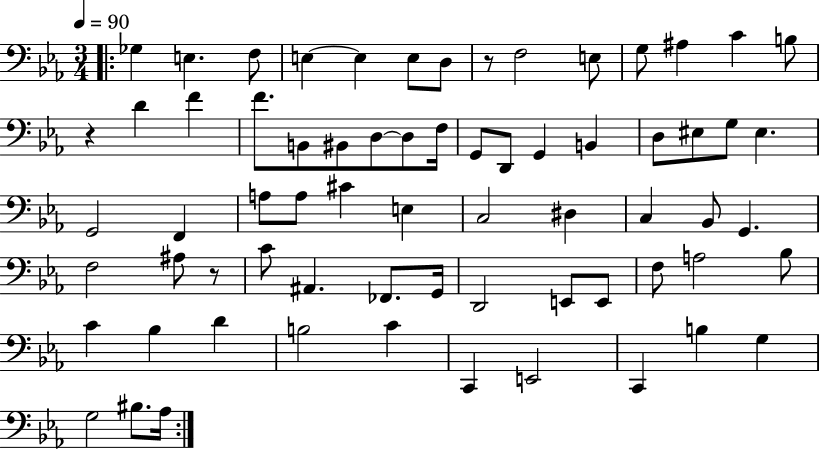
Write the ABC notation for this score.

X:1
T:
M:3/4
L:1/8
Q:1/4=90
K:Eb clef=bass
|: _G,2 =E,3 F, | =E,2- =E,2 =E, D, | z F,4 =E, | G, ^A,2 C2 =B, |
z2 D2 F2 | F3/2 =B,, ^B,, D,- D, F,/2 | G,, D,, G,,2 =B,,2 | D, ^E, G, ^E,3 |
G,,4 F,,2 | =A, =A, ^C2 =E,2 | C,4 ^D,2 | C,2 B,, G,,3 |
F,4 ^A, z | C ^A,,3 _F,,3/2 G,,/2 | D,,4 =E,, =E,, | F, =A,4 B, |
C2 B,2 D2 | =B,4 C2 | C,,2 =E,,4 | C,,2 =B,2 G,2 |
G,4 ^B,3/2 A,/2 :|